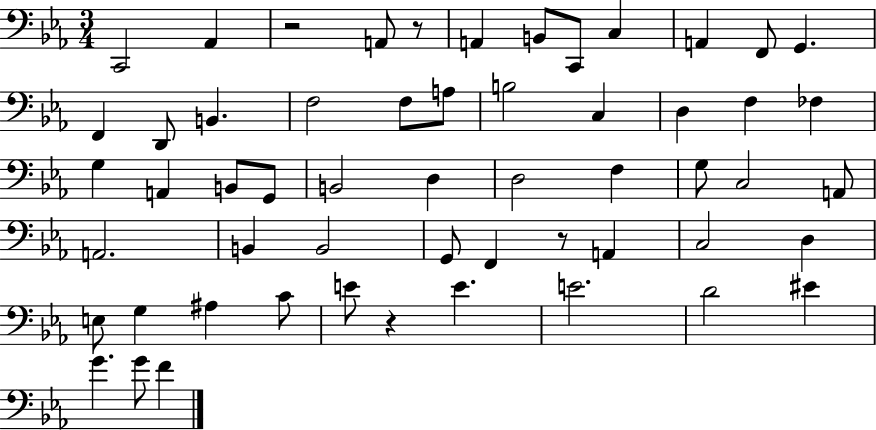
{
  \clef bass
  \numericTimeSignature
  \time 3/4
  \key ees \major
  c,2 aes,4 | r2 a,8 r8 | a,4 b,8 c,8 c4 | a,4 f,8 g,4. | \break f,4 d,8 b,4. | f2 f8 a8 | b2 c4 | d4 f4 fes4 | \break g4 a,4 b,8 g,8 | b,2 d4 | d2 f4 | g8 c2 a,8 | \break a,2. | b,4 b,2 | g,8 f,4 r8 a,4 | c2 d4 | \break e8 g4 ais4 c'8 | e'8 r4 e'4. | e'2. | d'2 eis'4 | \break g'4. g'8 f'4 | \bar "|."
}